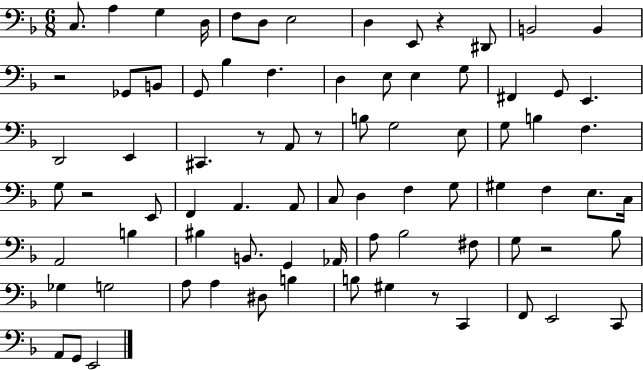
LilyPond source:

{
  \clef bass
  \numericTimeSignature
  \time 6/8
  \key f \major
  c8. a4 g4 d16 | f8 d8 e2 | d4 e,8 r4 dis,8 | b,2 b,4 | \break r2 ges,8 b,8 | g,8 bes4 f4. | d4 e8 e4 g8 | fis,4 g,8 e,4. | \break d,2 e,4 | cis,4. r8 a,8 r8 | b8 g2 e8 | g8 b4 f4. | \break g8 r2 e,8 | f,4 a,4. a,8 | c8 d4 f4 g8 | gis4 f4 e8. c16 | \break a,2 b4 | bis4 b,8. g,4 aes,16 | a8 bes2 fis8 | g8 r2 bes8 | \break ges4 g2 | a8 a4 dis8 b4 | b8 gis4 r8 c,4 | f,8 e,2 c,8 | \break a,8 g,8 e,2 | \bar "|."
}